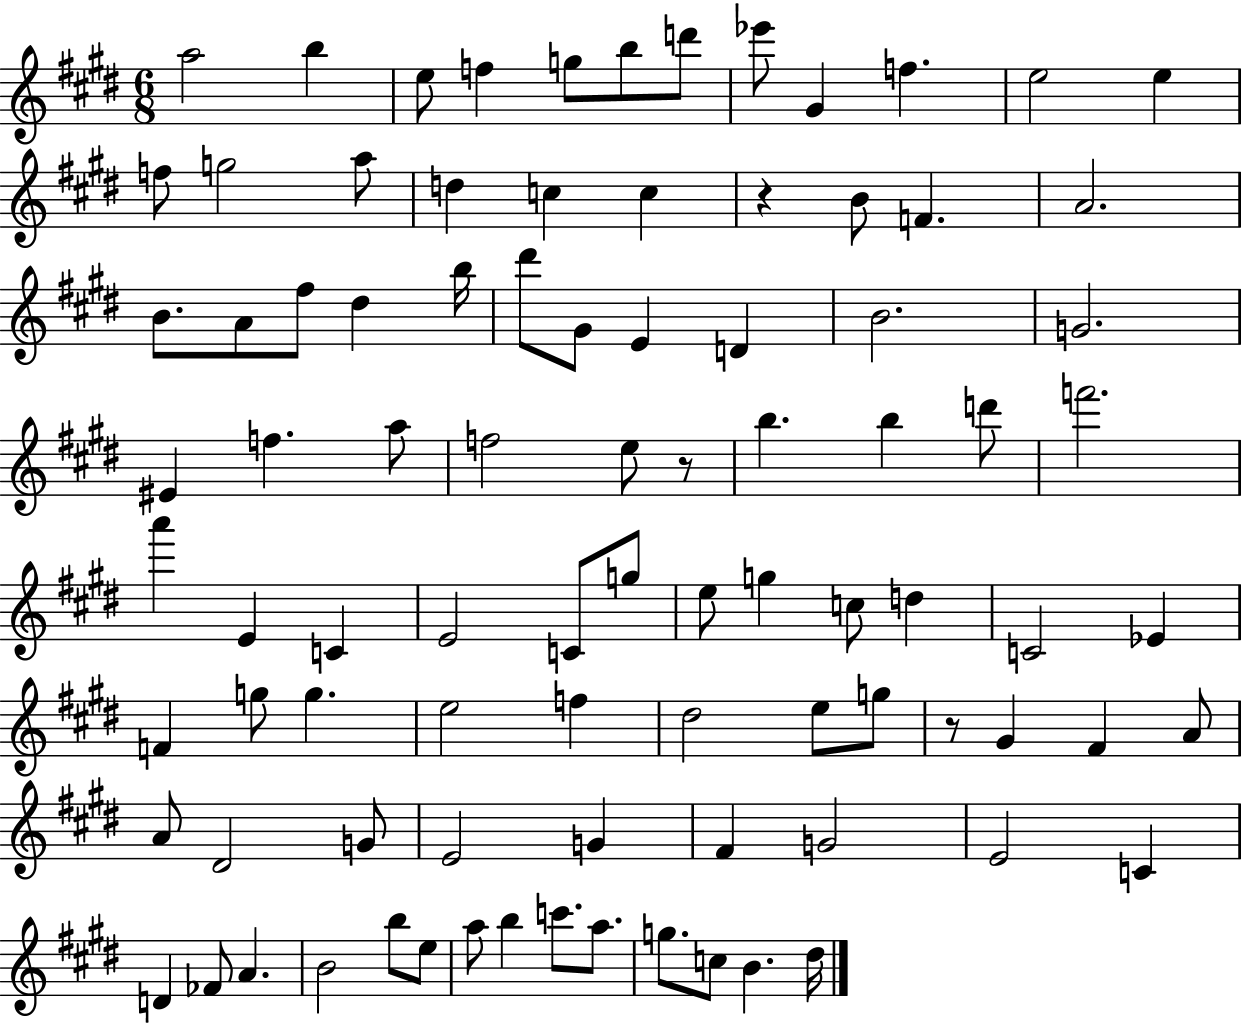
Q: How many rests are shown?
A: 3